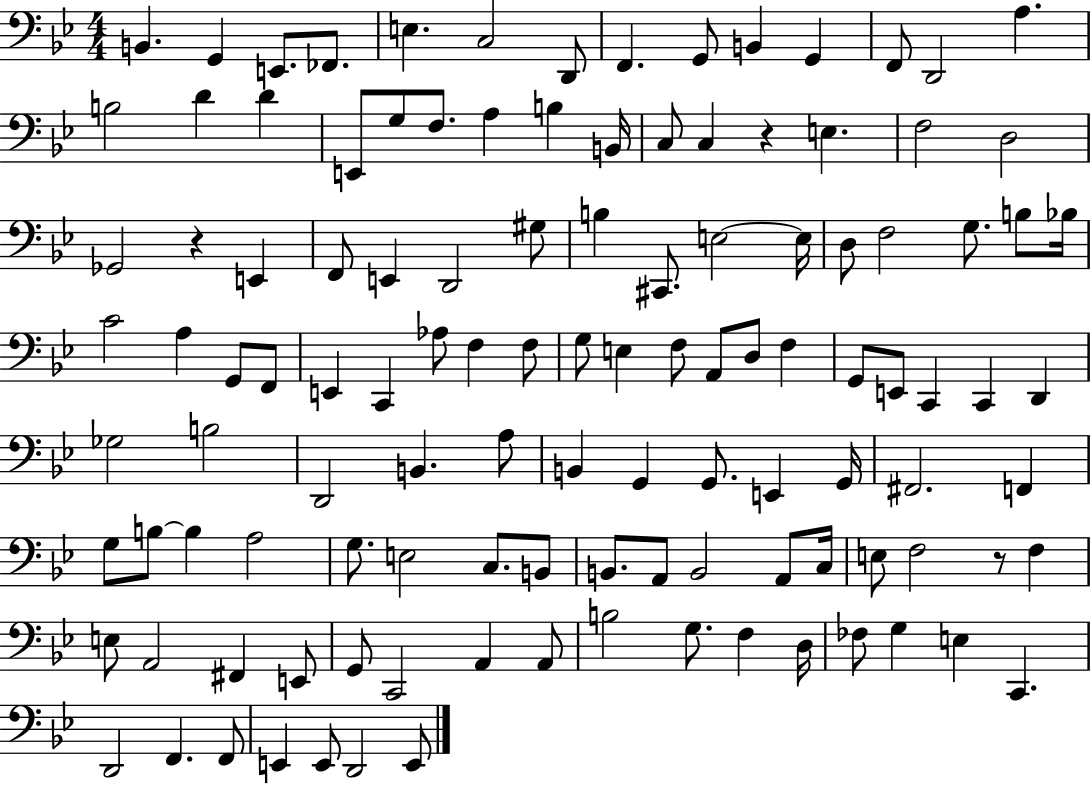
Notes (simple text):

B2/q. G2/q E2/e. Fb2/e. E3/q. C3/h D2/e F2/q. G2/e B2/q G2/q F2/e D2/h A3/q. B3/h D4/q D4/q E2/e G3/e F3/e. A3/q B3/q B2/s C3/e C3/q R/q E3/q. F3/h D3/h Gb2/h R/q E2/q F2/e E2/q D2/h G#3/e B3/q C#2/e. E3/h E3/s D3/e F3/h G3/e. B3/e Bb3/s C4/h A3/q G2/e F2/e E2/q C2/q Ab3/e F3/q F3/e G3/e E3/q F3/e A2/e D3/e F3/q G2/e E2/e C2/q C2/q D2/q Gb3/h B3/h D2/h B2/q. A3/e B2/q G2/q G2/e. E2/q G2/s F#2/h. F2/q G3/e B3/e B3/q A3/h G3/e. E3/h C3/e. B2/e B2/e. A2/e B2/h A2/e C3/s E3/e F3/h R/e F3/q E3/e A2/h F#2/q E2/e G2/e C2/h A2/q A2/e B3/h G3/e. F3/q D3/s Fb3/e G3/q E3/q C2/q. D2/h F2/q. F2/e E2/q E2/e D2/h E2/e